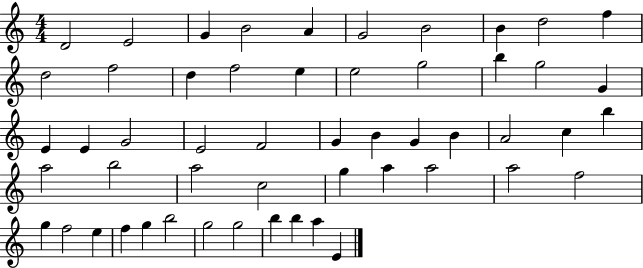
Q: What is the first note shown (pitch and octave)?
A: D4